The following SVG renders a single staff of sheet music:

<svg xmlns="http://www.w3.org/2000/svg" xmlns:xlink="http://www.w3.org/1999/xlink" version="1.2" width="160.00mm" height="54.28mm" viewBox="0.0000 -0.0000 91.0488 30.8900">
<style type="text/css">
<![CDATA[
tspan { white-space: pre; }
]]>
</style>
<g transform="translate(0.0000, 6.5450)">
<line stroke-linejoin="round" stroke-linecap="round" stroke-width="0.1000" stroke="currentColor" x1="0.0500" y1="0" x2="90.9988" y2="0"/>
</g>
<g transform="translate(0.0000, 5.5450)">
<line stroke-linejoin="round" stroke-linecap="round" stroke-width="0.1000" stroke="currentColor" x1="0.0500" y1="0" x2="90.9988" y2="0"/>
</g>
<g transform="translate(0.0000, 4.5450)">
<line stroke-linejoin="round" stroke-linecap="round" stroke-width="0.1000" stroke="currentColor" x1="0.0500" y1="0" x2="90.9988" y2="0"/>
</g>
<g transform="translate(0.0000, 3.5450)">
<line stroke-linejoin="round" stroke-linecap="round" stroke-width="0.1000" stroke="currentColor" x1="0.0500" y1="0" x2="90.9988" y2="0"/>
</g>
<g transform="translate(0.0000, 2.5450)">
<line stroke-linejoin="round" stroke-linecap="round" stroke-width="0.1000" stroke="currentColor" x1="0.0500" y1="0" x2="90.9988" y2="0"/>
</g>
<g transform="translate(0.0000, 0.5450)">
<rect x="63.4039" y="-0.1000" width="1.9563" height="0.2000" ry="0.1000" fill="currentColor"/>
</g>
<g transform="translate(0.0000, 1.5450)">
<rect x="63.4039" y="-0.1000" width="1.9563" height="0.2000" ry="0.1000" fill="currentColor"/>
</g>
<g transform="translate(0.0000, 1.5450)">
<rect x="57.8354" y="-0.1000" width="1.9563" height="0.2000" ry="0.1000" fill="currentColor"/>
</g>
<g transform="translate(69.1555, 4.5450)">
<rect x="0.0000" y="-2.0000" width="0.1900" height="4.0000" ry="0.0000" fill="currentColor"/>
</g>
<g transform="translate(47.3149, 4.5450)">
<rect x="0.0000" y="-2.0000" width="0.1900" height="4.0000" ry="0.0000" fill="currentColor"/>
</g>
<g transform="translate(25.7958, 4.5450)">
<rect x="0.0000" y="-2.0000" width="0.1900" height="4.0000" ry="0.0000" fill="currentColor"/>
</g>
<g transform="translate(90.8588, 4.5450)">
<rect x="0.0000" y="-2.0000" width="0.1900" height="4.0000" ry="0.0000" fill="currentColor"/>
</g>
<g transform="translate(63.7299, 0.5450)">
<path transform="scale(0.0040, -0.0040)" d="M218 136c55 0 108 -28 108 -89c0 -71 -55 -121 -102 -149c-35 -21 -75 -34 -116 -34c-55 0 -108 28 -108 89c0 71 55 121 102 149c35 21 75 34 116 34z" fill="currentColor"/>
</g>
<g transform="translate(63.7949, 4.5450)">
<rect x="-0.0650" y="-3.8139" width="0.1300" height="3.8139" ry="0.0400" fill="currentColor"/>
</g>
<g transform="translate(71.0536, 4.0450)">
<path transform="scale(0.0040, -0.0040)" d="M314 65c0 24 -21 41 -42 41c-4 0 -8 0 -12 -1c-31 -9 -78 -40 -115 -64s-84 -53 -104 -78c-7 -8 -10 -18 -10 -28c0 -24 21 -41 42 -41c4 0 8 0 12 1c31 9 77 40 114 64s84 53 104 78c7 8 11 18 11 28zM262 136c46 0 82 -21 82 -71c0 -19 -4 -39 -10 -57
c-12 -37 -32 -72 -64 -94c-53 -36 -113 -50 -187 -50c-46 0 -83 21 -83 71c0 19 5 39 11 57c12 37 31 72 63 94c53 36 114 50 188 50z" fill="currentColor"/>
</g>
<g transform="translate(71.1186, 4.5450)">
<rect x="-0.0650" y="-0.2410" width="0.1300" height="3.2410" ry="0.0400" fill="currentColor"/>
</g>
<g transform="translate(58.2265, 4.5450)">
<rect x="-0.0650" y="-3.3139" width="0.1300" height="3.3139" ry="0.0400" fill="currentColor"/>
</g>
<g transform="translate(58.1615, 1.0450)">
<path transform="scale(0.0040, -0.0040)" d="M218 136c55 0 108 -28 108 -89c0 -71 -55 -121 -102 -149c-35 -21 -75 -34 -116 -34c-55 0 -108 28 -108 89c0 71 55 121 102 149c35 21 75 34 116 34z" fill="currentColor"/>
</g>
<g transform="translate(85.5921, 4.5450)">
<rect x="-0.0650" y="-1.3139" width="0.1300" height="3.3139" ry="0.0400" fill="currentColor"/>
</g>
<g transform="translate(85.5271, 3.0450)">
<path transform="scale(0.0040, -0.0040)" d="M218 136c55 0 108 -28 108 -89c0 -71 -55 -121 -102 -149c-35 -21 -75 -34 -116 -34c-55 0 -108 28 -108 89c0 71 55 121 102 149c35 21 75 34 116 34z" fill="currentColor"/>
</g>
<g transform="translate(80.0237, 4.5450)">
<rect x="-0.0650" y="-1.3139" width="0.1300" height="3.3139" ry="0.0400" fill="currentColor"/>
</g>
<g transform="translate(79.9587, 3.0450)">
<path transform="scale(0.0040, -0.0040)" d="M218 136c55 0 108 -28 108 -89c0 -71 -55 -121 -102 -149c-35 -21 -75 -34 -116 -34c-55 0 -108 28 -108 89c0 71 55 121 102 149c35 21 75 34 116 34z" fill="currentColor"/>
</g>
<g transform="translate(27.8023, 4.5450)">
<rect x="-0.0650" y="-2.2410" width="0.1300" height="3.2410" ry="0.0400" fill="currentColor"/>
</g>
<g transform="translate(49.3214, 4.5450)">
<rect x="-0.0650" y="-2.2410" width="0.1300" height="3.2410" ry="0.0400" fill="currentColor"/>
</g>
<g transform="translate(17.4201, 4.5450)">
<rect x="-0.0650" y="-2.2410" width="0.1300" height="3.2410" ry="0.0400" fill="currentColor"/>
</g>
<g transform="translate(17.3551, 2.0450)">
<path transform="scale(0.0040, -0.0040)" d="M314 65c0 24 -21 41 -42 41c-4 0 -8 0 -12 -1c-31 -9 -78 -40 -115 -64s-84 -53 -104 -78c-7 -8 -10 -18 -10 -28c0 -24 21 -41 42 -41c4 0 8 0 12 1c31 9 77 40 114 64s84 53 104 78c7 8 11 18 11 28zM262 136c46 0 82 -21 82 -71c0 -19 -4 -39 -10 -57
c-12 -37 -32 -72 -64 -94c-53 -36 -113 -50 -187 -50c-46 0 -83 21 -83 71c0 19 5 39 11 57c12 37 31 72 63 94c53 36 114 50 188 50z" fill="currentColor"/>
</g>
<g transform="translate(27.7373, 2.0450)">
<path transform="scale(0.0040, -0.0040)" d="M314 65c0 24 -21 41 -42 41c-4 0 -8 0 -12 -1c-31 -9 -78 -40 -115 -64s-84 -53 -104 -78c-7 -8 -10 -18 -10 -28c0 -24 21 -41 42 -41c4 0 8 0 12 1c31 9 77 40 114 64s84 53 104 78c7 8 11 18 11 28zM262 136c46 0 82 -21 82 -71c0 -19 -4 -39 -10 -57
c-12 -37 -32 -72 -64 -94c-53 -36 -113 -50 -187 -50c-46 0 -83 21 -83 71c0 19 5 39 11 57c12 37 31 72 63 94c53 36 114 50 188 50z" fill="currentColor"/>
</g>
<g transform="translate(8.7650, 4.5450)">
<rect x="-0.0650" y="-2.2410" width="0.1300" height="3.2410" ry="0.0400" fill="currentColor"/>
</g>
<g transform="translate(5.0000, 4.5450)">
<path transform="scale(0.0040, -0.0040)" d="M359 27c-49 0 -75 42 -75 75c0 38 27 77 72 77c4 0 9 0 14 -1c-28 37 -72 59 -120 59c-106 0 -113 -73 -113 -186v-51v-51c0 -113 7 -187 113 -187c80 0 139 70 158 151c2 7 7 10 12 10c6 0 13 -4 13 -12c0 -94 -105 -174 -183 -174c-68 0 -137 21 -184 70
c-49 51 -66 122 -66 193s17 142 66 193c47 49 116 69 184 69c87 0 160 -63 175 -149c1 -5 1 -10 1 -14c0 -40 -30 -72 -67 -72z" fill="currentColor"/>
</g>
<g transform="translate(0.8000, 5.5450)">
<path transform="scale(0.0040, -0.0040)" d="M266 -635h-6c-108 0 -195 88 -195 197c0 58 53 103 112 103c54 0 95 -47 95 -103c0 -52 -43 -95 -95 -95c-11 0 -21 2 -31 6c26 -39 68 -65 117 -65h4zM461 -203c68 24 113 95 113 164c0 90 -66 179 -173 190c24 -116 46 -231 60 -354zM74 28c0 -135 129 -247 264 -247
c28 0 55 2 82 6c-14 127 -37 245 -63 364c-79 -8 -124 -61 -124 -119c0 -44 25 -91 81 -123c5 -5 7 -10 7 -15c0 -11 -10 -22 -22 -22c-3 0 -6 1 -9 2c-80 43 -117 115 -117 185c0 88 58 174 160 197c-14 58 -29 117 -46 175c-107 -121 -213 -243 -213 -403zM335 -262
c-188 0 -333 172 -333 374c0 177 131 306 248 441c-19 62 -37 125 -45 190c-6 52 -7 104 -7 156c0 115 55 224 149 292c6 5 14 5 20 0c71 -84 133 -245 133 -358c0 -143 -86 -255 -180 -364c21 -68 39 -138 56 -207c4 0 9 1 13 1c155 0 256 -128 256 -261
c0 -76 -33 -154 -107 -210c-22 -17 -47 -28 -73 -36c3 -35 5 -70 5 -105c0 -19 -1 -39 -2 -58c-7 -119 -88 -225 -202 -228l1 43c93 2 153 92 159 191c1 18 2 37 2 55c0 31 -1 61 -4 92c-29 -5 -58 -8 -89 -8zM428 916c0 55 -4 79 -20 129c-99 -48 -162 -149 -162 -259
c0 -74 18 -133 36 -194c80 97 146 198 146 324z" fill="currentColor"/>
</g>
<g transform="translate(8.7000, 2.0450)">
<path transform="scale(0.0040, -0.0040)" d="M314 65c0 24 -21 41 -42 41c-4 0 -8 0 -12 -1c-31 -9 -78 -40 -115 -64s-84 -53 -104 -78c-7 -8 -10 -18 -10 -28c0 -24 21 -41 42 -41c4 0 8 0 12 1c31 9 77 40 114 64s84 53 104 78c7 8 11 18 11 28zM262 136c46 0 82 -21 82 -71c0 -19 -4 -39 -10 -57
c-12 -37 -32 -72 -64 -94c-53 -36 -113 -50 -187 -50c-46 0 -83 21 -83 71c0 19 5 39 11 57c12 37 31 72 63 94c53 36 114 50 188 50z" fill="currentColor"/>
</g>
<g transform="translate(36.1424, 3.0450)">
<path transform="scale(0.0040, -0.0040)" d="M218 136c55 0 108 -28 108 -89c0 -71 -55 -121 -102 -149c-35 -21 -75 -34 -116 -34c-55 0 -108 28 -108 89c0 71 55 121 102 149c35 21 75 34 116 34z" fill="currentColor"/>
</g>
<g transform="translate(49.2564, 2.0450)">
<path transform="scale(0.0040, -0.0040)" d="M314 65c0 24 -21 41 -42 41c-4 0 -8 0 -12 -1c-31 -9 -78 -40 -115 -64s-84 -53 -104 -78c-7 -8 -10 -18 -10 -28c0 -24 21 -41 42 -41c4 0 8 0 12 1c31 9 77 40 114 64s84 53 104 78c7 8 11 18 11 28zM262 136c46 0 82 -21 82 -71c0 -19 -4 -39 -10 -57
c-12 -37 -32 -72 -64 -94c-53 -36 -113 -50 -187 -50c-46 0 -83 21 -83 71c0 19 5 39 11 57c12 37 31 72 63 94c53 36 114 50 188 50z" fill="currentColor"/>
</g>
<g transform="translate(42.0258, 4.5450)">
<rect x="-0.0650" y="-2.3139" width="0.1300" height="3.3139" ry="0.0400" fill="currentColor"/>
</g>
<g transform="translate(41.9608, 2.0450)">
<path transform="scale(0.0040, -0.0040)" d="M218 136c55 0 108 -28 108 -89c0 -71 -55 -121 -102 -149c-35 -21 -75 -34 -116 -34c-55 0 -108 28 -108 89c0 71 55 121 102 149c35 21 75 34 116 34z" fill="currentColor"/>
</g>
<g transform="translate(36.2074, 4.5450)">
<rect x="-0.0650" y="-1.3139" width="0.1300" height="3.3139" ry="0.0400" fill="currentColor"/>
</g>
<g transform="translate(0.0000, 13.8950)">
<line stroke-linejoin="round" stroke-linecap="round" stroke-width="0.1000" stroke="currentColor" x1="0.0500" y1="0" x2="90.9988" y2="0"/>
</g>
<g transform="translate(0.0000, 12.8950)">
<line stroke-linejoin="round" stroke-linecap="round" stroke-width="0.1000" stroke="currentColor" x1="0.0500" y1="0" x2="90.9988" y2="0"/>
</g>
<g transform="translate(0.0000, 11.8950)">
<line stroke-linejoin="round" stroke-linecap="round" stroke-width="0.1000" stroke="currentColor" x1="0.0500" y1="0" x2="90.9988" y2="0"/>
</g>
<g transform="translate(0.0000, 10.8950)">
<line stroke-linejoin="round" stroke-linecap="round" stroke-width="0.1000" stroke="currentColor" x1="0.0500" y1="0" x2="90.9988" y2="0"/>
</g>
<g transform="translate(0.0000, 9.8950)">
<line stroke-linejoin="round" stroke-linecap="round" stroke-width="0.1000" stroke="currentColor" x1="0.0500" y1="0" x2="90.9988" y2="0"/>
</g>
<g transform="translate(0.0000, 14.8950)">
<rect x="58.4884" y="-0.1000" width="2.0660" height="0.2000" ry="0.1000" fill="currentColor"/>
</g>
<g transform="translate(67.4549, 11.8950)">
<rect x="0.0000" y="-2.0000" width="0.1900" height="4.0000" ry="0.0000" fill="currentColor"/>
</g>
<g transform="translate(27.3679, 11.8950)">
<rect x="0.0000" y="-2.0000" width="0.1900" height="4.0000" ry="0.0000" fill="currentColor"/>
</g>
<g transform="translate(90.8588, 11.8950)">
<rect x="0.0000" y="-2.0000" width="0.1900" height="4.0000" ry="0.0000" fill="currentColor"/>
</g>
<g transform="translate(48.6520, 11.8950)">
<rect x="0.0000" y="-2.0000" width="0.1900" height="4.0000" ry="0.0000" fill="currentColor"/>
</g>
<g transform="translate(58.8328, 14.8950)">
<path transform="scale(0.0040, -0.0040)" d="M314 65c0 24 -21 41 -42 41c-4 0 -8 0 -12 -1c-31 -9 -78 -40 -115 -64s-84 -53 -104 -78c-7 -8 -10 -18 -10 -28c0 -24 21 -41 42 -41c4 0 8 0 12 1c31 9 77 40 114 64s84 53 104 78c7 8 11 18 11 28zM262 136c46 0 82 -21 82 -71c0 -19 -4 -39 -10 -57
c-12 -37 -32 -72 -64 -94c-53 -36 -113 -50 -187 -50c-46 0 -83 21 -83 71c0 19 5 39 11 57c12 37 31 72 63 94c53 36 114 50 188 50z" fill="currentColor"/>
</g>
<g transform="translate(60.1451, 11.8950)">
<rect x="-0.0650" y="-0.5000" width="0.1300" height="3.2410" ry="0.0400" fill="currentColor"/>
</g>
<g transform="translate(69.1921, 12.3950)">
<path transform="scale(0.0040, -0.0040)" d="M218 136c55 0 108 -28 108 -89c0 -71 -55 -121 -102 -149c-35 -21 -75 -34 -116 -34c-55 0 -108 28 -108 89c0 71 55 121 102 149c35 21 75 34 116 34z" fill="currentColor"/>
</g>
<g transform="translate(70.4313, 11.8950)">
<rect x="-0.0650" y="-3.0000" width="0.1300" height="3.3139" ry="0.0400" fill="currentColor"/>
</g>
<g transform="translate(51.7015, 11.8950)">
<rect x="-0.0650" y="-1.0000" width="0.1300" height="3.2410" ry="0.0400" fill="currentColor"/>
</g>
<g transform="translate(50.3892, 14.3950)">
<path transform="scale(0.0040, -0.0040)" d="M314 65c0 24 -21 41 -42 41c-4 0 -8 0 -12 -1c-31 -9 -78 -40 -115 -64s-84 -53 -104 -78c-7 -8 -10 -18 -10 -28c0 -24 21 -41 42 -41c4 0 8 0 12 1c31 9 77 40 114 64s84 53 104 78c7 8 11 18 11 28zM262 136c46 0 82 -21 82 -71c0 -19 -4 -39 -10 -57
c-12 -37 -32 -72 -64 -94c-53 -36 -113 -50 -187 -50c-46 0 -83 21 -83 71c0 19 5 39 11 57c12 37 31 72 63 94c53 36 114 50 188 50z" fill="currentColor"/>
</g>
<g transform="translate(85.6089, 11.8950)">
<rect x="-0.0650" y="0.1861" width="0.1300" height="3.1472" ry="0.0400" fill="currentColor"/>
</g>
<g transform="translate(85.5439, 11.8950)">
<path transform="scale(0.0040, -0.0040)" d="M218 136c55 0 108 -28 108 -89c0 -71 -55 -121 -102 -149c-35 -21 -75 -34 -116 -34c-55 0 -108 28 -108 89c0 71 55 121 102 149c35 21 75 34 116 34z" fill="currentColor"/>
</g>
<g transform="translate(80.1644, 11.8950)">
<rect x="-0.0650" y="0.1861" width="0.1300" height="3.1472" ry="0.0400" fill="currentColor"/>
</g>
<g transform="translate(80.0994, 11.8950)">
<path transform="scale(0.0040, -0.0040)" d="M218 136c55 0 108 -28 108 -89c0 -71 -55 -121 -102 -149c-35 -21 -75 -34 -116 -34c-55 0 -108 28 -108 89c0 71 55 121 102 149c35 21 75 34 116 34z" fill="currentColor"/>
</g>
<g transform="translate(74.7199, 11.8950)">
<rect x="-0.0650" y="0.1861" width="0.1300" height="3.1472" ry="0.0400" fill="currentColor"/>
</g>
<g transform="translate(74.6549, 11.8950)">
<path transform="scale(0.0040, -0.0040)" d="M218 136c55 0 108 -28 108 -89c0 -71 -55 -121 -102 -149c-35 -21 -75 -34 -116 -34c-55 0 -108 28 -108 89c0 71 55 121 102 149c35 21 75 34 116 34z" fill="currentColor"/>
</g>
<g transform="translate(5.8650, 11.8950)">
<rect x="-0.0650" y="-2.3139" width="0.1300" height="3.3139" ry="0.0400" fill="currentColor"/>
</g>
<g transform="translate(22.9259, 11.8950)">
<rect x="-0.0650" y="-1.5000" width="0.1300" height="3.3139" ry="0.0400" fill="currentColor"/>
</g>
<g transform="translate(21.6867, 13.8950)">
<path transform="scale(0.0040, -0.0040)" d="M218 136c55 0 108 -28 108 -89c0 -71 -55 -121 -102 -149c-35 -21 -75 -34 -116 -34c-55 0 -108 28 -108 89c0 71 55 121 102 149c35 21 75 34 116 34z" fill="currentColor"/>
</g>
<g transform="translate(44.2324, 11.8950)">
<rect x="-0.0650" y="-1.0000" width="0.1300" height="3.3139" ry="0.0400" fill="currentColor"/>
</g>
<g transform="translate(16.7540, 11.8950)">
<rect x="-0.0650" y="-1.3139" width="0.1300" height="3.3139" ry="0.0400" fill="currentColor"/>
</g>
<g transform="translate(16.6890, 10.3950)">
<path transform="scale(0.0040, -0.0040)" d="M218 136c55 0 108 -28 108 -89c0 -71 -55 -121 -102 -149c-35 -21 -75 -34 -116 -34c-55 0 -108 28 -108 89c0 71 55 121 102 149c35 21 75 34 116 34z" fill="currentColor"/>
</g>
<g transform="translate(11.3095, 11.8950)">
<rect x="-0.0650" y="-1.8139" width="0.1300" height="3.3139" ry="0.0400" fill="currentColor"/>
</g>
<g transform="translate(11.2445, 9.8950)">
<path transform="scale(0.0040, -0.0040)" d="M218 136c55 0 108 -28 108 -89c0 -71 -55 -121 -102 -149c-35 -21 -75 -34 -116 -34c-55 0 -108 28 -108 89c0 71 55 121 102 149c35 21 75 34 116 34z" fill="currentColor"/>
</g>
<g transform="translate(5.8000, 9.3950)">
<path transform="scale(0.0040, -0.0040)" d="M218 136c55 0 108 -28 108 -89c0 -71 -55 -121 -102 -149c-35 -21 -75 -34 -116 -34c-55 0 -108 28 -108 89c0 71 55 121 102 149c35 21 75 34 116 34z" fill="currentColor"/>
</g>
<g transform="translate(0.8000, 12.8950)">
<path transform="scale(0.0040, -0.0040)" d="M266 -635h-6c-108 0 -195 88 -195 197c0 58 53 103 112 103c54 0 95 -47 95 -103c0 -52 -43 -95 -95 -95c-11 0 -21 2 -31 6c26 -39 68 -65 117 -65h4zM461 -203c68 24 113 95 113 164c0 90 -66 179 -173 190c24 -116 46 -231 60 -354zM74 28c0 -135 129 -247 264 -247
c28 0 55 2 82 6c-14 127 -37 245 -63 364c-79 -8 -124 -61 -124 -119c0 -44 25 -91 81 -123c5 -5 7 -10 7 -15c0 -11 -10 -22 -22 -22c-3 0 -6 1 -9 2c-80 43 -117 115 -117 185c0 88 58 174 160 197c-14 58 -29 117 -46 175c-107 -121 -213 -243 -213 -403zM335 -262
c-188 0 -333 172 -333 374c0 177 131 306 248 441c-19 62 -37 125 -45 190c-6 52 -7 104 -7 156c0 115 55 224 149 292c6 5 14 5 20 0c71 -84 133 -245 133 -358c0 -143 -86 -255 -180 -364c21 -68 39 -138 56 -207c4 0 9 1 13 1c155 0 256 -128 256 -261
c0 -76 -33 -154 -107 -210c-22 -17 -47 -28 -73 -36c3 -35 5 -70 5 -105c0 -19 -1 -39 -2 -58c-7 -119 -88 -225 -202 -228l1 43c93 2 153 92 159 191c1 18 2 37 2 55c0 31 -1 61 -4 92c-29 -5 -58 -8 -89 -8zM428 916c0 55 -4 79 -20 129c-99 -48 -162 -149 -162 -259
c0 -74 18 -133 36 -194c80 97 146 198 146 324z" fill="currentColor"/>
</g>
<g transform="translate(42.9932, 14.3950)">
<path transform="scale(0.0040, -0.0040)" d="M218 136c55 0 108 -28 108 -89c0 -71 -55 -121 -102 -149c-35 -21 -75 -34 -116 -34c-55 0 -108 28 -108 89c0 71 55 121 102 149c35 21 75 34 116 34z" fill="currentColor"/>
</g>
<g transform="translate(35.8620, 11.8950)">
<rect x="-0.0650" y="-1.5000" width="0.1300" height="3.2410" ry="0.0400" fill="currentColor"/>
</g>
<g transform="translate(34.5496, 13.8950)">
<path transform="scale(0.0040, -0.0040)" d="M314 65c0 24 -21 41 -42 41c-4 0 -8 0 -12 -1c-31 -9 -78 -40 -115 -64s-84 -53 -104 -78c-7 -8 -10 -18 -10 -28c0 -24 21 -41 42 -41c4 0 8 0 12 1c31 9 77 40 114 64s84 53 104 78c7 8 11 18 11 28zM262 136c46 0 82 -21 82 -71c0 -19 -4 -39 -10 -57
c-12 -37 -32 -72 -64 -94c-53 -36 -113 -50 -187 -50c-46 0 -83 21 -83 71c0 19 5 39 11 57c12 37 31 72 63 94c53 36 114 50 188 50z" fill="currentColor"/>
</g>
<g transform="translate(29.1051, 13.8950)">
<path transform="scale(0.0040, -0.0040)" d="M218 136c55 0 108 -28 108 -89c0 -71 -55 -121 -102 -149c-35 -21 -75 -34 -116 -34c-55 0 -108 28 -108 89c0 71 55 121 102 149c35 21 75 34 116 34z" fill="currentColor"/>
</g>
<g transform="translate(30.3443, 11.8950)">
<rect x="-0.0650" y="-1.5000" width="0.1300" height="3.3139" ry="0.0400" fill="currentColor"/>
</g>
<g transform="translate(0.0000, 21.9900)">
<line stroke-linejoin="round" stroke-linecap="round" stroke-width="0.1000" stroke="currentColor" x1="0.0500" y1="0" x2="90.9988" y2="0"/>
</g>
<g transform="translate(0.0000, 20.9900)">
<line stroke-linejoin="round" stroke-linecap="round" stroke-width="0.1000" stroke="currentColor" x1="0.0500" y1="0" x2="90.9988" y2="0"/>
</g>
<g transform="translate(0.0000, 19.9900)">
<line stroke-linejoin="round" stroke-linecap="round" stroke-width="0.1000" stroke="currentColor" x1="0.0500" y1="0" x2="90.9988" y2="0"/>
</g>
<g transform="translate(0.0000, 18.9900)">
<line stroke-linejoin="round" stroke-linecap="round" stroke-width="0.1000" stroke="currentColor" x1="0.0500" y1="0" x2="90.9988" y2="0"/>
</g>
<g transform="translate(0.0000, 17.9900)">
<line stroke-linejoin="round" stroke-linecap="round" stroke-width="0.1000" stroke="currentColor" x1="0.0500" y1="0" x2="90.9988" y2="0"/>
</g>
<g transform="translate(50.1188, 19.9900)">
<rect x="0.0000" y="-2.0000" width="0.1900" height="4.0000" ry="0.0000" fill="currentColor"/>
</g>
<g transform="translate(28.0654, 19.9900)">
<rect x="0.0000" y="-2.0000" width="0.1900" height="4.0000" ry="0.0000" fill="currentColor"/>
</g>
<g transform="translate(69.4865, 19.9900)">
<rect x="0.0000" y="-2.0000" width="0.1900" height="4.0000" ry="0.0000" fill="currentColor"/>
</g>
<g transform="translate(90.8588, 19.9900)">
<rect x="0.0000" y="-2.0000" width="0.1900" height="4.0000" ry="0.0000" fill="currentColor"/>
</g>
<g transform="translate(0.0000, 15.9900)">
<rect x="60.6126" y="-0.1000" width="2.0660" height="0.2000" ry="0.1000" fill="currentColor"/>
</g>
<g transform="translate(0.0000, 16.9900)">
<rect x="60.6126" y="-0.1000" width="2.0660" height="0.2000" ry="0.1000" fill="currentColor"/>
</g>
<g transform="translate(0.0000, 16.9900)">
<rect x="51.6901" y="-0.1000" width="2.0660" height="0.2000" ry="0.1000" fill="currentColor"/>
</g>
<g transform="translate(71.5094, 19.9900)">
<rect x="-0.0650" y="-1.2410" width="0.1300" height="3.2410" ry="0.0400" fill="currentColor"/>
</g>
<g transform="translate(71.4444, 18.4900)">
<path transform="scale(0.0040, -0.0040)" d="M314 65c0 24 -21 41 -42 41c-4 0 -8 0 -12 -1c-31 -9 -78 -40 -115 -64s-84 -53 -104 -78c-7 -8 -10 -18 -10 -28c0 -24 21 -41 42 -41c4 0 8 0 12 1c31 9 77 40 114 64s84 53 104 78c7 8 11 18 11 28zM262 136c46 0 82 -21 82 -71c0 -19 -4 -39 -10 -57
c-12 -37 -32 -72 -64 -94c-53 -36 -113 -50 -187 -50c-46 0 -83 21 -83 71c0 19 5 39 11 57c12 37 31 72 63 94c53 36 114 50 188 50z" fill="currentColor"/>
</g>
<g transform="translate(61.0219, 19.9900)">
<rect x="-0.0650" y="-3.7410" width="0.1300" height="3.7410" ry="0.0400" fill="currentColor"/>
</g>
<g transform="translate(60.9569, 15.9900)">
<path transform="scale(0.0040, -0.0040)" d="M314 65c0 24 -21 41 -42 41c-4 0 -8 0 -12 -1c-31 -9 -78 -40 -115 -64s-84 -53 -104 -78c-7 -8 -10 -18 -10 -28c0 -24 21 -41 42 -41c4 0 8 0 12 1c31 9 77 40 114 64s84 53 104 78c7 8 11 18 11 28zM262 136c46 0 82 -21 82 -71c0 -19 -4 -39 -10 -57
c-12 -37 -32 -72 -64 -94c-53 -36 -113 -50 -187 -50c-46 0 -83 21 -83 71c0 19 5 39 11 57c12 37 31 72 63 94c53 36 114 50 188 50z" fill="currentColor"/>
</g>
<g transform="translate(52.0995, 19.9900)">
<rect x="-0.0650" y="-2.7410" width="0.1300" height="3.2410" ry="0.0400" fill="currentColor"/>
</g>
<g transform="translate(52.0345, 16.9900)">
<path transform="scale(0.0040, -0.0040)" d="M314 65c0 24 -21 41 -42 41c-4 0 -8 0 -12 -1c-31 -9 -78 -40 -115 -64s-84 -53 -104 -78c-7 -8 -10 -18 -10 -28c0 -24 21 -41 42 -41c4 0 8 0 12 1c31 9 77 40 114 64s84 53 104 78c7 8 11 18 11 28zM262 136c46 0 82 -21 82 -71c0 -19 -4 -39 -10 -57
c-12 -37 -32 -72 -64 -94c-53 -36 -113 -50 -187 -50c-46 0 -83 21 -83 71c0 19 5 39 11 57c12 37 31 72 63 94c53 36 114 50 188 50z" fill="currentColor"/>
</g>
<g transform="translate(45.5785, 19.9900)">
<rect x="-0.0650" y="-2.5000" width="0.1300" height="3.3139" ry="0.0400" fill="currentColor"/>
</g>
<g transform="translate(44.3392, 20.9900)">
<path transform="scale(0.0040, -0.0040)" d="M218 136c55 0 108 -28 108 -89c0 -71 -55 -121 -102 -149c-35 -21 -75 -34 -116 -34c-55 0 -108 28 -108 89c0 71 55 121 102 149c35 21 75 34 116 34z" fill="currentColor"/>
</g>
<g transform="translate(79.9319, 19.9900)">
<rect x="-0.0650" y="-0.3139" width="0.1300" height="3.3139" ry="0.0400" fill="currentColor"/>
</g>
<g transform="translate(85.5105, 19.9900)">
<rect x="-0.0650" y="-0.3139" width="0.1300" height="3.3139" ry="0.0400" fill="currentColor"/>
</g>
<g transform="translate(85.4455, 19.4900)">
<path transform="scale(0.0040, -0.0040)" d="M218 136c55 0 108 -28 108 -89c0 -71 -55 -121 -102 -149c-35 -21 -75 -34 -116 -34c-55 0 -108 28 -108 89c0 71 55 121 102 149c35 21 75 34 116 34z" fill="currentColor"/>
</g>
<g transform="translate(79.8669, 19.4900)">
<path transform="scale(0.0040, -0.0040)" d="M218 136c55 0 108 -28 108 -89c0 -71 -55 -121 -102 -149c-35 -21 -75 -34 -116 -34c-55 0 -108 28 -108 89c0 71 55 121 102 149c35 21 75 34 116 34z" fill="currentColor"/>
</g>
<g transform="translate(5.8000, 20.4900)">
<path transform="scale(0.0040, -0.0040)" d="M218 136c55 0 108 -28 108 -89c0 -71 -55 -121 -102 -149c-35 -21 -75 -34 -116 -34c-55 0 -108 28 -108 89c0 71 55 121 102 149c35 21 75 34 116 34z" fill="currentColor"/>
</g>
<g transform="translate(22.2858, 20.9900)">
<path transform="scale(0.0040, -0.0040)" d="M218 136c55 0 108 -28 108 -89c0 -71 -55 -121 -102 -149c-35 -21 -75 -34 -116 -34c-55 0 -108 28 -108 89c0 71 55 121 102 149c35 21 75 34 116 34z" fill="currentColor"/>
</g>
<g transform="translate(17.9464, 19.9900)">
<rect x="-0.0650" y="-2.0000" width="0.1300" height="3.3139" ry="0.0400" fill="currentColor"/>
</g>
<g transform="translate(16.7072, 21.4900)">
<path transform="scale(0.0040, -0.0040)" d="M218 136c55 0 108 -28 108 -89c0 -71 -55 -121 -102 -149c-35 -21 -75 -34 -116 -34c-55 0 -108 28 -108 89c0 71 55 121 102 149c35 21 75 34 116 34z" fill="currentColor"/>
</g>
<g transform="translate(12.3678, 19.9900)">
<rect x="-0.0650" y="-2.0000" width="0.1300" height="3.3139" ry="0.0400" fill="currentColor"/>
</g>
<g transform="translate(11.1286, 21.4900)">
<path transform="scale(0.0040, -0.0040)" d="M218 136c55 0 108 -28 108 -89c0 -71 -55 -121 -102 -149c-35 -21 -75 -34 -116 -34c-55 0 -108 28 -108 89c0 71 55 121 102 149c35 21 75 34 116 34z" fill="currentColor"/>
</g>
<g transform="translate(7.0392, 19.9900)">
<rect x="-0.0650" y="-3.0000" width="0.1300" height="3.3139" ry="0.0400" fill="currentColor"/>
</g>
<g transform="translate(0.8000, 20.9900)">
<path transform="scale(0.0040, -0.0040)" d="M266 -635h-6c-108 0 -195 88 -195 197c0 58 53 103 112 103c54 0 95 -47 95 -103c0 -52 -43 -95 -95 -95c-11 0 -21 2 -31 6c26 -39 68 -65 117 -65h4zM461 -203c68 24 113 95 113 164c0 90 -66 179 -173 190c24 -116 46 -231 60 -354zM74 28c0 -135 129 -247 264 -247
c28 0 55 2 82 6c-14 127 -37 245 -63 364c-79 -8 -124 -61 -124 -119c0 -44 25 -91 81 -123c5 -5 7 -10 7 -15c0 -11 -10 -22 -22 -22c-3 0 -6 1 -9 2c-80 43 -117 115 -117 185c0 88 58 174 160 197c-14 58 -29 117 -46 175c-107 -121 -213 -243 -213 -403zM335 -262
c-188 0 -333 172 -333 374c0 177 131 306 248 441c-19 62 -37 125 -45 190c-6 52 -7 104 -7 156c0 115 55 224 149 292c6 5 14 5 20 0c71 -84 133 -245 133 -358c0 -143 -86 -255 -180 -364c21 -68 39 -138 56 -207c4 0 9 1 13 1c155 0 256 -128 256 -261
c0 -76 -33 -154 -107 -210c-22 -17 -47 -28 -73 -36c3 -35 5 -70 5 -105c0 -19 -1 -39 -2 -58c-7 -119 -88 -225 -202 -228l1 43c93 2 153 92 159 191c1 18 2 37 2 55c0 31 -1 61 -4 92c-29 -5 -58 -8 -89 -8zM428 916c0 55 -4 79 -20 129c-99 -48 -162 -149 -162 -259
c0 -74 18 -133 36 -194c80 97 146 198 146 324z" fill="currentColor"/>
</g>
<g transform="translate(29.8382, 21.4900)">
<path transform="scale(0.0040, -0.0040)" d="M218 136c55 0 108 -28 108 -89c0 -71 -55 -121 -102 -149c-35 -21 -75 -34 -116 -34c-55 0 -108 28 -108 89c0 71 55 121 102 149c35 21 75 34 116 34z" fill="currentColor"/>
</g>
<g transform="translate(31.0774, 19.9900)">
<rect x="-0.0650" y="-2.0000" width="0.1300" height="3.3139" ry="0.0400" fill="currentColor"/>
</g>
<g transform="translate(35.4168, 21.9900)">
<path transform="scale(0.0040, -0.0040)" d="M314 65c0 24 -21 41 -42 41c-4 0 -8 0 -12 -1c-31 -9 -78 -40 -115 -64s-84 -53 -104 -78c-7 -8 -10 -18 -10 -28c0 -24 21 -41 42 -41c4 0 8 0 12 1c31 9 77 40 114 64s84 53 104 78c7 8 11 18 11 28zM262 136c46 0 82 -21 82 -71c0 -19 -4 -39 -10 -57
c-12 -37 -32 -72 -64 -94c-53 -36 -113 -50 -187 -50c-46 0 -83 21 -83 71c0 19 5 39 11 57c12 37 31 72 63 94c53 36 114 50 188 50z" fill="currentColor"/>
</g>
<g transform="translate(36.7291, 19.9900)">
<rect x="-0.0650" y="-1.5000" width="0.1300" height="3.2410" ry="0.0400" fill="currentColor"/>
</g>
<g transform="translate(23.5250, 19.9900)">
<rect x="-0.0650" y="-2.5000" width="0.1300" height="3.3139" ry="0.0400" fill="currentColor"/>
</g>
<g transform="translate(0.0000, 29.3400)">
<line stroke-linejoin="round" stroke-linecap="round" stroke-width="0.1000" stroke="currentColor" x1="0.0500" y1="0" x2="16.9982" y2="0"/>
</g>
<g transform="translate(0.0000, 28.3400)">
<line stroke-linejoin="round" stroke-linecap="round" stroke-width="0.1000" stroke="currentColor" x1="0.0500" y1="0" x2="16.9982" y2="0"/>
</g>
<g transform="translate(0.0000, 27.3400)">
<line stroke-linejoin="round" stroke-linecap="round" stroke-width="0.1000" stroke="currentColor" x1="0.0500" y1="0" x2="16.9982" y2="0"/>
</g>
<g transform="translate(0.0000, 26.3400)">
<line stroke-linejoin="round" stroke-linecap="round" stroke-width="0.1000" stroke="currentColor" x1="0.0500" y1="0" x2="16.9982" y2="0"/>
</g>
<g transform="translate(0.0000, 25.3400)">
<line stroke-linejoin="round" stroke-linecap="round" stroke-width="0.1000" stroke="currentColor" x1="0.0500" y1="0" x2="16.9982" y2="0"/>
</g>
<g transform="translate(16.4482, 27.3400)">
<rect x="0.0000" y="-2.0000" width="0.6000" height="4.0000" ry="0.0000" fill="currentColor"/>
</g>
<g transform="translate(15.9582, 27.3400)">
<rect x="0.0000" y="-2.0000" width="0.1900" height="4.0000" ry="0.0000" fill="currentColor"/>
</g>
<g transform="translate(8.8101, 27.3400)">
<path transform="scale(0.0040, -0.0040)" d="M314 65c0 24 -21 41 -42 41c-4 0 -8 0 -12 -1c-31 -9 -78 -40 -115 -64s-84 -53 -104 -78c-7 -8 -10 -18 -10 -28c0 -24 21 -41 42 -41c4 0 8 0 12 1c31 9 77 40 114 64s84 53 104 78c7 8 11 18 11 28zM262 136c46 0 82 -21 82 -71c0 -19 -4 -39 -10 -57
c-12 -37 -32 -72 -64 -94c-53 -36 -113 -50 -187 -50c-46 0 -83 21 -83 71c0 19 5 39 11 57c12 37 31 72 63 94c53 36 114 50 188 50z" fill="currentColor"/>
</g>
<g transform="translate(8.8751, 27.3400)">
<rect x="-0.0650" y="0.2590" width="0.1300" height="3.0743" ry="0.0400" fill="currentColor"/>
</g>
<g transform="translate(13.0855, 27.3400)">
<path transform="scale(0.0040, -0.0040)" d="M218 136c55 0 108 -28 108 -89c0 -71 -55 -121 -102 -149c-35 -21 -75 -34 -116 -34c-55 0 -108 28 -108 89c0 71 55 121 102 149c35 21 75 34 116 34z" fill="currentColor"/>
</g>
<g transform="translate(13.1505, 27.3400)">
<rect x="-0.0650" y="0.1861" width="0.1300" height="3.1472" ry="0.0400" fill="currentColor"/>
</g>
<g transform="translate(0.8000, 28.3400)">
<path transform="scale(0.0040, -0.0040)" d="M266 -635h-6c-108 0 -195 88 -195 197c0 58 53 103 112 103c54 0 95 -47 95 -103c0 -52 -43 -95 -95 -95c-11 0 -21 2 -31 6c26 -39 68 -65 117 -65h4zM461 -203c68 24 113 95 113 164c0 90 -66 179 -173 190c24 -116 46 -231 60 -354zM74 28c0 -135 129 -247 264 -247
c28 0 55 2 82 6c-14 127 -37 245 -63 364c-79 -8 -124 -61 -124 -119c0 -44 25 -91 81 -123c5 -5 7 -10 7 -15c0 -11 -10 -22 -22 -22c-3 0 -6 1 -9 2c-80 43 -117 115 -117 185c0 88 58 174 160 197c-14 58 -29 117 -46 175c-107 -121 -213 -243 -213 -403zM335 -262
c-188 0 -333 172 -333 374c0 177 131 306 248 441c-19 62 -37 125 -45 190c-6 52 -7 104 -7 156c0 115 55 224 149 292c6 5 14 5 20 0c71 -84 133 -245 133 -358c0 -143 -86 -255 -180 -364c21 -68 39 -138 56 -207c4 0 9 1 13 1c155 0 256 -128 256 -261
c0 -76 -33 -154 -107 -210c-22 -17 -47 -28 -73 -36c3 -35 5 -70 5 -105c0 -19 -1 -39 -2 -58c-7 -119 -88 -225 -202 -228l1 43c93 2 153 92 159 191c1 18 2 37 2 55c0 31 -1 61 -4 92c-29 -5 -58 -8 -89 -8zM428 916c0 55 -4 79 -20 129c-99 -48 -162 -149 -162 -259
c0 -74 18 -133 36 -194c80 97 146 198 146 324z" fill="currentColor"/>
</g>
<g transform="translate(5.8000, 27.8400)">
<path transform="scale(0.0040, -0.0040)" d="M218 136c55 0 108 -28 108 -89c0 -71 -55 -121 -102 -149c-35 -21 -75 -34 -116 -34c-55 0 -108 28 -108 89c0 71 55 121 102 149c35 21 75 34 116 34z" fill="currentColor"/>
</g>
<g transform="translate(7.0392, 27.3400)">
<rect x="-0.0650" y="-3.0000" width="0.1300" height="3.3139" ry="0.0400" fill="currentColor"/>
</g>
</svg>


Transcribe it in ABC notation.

X:1
T:
M:C
L:1/8
K:C
g4 g4 | g4 e2 g2 | g4 b2 c'2 | c4 e2 e2 |
g2 f2 e2 E2 | E2 E4 D2 | D4 C4 | A2 B2 B2 B2 |
A2 F2 F2 G2 | F2 E4 G2 | a4 c'4 | e4 c2 c2 |
A2 B4 B2 |]